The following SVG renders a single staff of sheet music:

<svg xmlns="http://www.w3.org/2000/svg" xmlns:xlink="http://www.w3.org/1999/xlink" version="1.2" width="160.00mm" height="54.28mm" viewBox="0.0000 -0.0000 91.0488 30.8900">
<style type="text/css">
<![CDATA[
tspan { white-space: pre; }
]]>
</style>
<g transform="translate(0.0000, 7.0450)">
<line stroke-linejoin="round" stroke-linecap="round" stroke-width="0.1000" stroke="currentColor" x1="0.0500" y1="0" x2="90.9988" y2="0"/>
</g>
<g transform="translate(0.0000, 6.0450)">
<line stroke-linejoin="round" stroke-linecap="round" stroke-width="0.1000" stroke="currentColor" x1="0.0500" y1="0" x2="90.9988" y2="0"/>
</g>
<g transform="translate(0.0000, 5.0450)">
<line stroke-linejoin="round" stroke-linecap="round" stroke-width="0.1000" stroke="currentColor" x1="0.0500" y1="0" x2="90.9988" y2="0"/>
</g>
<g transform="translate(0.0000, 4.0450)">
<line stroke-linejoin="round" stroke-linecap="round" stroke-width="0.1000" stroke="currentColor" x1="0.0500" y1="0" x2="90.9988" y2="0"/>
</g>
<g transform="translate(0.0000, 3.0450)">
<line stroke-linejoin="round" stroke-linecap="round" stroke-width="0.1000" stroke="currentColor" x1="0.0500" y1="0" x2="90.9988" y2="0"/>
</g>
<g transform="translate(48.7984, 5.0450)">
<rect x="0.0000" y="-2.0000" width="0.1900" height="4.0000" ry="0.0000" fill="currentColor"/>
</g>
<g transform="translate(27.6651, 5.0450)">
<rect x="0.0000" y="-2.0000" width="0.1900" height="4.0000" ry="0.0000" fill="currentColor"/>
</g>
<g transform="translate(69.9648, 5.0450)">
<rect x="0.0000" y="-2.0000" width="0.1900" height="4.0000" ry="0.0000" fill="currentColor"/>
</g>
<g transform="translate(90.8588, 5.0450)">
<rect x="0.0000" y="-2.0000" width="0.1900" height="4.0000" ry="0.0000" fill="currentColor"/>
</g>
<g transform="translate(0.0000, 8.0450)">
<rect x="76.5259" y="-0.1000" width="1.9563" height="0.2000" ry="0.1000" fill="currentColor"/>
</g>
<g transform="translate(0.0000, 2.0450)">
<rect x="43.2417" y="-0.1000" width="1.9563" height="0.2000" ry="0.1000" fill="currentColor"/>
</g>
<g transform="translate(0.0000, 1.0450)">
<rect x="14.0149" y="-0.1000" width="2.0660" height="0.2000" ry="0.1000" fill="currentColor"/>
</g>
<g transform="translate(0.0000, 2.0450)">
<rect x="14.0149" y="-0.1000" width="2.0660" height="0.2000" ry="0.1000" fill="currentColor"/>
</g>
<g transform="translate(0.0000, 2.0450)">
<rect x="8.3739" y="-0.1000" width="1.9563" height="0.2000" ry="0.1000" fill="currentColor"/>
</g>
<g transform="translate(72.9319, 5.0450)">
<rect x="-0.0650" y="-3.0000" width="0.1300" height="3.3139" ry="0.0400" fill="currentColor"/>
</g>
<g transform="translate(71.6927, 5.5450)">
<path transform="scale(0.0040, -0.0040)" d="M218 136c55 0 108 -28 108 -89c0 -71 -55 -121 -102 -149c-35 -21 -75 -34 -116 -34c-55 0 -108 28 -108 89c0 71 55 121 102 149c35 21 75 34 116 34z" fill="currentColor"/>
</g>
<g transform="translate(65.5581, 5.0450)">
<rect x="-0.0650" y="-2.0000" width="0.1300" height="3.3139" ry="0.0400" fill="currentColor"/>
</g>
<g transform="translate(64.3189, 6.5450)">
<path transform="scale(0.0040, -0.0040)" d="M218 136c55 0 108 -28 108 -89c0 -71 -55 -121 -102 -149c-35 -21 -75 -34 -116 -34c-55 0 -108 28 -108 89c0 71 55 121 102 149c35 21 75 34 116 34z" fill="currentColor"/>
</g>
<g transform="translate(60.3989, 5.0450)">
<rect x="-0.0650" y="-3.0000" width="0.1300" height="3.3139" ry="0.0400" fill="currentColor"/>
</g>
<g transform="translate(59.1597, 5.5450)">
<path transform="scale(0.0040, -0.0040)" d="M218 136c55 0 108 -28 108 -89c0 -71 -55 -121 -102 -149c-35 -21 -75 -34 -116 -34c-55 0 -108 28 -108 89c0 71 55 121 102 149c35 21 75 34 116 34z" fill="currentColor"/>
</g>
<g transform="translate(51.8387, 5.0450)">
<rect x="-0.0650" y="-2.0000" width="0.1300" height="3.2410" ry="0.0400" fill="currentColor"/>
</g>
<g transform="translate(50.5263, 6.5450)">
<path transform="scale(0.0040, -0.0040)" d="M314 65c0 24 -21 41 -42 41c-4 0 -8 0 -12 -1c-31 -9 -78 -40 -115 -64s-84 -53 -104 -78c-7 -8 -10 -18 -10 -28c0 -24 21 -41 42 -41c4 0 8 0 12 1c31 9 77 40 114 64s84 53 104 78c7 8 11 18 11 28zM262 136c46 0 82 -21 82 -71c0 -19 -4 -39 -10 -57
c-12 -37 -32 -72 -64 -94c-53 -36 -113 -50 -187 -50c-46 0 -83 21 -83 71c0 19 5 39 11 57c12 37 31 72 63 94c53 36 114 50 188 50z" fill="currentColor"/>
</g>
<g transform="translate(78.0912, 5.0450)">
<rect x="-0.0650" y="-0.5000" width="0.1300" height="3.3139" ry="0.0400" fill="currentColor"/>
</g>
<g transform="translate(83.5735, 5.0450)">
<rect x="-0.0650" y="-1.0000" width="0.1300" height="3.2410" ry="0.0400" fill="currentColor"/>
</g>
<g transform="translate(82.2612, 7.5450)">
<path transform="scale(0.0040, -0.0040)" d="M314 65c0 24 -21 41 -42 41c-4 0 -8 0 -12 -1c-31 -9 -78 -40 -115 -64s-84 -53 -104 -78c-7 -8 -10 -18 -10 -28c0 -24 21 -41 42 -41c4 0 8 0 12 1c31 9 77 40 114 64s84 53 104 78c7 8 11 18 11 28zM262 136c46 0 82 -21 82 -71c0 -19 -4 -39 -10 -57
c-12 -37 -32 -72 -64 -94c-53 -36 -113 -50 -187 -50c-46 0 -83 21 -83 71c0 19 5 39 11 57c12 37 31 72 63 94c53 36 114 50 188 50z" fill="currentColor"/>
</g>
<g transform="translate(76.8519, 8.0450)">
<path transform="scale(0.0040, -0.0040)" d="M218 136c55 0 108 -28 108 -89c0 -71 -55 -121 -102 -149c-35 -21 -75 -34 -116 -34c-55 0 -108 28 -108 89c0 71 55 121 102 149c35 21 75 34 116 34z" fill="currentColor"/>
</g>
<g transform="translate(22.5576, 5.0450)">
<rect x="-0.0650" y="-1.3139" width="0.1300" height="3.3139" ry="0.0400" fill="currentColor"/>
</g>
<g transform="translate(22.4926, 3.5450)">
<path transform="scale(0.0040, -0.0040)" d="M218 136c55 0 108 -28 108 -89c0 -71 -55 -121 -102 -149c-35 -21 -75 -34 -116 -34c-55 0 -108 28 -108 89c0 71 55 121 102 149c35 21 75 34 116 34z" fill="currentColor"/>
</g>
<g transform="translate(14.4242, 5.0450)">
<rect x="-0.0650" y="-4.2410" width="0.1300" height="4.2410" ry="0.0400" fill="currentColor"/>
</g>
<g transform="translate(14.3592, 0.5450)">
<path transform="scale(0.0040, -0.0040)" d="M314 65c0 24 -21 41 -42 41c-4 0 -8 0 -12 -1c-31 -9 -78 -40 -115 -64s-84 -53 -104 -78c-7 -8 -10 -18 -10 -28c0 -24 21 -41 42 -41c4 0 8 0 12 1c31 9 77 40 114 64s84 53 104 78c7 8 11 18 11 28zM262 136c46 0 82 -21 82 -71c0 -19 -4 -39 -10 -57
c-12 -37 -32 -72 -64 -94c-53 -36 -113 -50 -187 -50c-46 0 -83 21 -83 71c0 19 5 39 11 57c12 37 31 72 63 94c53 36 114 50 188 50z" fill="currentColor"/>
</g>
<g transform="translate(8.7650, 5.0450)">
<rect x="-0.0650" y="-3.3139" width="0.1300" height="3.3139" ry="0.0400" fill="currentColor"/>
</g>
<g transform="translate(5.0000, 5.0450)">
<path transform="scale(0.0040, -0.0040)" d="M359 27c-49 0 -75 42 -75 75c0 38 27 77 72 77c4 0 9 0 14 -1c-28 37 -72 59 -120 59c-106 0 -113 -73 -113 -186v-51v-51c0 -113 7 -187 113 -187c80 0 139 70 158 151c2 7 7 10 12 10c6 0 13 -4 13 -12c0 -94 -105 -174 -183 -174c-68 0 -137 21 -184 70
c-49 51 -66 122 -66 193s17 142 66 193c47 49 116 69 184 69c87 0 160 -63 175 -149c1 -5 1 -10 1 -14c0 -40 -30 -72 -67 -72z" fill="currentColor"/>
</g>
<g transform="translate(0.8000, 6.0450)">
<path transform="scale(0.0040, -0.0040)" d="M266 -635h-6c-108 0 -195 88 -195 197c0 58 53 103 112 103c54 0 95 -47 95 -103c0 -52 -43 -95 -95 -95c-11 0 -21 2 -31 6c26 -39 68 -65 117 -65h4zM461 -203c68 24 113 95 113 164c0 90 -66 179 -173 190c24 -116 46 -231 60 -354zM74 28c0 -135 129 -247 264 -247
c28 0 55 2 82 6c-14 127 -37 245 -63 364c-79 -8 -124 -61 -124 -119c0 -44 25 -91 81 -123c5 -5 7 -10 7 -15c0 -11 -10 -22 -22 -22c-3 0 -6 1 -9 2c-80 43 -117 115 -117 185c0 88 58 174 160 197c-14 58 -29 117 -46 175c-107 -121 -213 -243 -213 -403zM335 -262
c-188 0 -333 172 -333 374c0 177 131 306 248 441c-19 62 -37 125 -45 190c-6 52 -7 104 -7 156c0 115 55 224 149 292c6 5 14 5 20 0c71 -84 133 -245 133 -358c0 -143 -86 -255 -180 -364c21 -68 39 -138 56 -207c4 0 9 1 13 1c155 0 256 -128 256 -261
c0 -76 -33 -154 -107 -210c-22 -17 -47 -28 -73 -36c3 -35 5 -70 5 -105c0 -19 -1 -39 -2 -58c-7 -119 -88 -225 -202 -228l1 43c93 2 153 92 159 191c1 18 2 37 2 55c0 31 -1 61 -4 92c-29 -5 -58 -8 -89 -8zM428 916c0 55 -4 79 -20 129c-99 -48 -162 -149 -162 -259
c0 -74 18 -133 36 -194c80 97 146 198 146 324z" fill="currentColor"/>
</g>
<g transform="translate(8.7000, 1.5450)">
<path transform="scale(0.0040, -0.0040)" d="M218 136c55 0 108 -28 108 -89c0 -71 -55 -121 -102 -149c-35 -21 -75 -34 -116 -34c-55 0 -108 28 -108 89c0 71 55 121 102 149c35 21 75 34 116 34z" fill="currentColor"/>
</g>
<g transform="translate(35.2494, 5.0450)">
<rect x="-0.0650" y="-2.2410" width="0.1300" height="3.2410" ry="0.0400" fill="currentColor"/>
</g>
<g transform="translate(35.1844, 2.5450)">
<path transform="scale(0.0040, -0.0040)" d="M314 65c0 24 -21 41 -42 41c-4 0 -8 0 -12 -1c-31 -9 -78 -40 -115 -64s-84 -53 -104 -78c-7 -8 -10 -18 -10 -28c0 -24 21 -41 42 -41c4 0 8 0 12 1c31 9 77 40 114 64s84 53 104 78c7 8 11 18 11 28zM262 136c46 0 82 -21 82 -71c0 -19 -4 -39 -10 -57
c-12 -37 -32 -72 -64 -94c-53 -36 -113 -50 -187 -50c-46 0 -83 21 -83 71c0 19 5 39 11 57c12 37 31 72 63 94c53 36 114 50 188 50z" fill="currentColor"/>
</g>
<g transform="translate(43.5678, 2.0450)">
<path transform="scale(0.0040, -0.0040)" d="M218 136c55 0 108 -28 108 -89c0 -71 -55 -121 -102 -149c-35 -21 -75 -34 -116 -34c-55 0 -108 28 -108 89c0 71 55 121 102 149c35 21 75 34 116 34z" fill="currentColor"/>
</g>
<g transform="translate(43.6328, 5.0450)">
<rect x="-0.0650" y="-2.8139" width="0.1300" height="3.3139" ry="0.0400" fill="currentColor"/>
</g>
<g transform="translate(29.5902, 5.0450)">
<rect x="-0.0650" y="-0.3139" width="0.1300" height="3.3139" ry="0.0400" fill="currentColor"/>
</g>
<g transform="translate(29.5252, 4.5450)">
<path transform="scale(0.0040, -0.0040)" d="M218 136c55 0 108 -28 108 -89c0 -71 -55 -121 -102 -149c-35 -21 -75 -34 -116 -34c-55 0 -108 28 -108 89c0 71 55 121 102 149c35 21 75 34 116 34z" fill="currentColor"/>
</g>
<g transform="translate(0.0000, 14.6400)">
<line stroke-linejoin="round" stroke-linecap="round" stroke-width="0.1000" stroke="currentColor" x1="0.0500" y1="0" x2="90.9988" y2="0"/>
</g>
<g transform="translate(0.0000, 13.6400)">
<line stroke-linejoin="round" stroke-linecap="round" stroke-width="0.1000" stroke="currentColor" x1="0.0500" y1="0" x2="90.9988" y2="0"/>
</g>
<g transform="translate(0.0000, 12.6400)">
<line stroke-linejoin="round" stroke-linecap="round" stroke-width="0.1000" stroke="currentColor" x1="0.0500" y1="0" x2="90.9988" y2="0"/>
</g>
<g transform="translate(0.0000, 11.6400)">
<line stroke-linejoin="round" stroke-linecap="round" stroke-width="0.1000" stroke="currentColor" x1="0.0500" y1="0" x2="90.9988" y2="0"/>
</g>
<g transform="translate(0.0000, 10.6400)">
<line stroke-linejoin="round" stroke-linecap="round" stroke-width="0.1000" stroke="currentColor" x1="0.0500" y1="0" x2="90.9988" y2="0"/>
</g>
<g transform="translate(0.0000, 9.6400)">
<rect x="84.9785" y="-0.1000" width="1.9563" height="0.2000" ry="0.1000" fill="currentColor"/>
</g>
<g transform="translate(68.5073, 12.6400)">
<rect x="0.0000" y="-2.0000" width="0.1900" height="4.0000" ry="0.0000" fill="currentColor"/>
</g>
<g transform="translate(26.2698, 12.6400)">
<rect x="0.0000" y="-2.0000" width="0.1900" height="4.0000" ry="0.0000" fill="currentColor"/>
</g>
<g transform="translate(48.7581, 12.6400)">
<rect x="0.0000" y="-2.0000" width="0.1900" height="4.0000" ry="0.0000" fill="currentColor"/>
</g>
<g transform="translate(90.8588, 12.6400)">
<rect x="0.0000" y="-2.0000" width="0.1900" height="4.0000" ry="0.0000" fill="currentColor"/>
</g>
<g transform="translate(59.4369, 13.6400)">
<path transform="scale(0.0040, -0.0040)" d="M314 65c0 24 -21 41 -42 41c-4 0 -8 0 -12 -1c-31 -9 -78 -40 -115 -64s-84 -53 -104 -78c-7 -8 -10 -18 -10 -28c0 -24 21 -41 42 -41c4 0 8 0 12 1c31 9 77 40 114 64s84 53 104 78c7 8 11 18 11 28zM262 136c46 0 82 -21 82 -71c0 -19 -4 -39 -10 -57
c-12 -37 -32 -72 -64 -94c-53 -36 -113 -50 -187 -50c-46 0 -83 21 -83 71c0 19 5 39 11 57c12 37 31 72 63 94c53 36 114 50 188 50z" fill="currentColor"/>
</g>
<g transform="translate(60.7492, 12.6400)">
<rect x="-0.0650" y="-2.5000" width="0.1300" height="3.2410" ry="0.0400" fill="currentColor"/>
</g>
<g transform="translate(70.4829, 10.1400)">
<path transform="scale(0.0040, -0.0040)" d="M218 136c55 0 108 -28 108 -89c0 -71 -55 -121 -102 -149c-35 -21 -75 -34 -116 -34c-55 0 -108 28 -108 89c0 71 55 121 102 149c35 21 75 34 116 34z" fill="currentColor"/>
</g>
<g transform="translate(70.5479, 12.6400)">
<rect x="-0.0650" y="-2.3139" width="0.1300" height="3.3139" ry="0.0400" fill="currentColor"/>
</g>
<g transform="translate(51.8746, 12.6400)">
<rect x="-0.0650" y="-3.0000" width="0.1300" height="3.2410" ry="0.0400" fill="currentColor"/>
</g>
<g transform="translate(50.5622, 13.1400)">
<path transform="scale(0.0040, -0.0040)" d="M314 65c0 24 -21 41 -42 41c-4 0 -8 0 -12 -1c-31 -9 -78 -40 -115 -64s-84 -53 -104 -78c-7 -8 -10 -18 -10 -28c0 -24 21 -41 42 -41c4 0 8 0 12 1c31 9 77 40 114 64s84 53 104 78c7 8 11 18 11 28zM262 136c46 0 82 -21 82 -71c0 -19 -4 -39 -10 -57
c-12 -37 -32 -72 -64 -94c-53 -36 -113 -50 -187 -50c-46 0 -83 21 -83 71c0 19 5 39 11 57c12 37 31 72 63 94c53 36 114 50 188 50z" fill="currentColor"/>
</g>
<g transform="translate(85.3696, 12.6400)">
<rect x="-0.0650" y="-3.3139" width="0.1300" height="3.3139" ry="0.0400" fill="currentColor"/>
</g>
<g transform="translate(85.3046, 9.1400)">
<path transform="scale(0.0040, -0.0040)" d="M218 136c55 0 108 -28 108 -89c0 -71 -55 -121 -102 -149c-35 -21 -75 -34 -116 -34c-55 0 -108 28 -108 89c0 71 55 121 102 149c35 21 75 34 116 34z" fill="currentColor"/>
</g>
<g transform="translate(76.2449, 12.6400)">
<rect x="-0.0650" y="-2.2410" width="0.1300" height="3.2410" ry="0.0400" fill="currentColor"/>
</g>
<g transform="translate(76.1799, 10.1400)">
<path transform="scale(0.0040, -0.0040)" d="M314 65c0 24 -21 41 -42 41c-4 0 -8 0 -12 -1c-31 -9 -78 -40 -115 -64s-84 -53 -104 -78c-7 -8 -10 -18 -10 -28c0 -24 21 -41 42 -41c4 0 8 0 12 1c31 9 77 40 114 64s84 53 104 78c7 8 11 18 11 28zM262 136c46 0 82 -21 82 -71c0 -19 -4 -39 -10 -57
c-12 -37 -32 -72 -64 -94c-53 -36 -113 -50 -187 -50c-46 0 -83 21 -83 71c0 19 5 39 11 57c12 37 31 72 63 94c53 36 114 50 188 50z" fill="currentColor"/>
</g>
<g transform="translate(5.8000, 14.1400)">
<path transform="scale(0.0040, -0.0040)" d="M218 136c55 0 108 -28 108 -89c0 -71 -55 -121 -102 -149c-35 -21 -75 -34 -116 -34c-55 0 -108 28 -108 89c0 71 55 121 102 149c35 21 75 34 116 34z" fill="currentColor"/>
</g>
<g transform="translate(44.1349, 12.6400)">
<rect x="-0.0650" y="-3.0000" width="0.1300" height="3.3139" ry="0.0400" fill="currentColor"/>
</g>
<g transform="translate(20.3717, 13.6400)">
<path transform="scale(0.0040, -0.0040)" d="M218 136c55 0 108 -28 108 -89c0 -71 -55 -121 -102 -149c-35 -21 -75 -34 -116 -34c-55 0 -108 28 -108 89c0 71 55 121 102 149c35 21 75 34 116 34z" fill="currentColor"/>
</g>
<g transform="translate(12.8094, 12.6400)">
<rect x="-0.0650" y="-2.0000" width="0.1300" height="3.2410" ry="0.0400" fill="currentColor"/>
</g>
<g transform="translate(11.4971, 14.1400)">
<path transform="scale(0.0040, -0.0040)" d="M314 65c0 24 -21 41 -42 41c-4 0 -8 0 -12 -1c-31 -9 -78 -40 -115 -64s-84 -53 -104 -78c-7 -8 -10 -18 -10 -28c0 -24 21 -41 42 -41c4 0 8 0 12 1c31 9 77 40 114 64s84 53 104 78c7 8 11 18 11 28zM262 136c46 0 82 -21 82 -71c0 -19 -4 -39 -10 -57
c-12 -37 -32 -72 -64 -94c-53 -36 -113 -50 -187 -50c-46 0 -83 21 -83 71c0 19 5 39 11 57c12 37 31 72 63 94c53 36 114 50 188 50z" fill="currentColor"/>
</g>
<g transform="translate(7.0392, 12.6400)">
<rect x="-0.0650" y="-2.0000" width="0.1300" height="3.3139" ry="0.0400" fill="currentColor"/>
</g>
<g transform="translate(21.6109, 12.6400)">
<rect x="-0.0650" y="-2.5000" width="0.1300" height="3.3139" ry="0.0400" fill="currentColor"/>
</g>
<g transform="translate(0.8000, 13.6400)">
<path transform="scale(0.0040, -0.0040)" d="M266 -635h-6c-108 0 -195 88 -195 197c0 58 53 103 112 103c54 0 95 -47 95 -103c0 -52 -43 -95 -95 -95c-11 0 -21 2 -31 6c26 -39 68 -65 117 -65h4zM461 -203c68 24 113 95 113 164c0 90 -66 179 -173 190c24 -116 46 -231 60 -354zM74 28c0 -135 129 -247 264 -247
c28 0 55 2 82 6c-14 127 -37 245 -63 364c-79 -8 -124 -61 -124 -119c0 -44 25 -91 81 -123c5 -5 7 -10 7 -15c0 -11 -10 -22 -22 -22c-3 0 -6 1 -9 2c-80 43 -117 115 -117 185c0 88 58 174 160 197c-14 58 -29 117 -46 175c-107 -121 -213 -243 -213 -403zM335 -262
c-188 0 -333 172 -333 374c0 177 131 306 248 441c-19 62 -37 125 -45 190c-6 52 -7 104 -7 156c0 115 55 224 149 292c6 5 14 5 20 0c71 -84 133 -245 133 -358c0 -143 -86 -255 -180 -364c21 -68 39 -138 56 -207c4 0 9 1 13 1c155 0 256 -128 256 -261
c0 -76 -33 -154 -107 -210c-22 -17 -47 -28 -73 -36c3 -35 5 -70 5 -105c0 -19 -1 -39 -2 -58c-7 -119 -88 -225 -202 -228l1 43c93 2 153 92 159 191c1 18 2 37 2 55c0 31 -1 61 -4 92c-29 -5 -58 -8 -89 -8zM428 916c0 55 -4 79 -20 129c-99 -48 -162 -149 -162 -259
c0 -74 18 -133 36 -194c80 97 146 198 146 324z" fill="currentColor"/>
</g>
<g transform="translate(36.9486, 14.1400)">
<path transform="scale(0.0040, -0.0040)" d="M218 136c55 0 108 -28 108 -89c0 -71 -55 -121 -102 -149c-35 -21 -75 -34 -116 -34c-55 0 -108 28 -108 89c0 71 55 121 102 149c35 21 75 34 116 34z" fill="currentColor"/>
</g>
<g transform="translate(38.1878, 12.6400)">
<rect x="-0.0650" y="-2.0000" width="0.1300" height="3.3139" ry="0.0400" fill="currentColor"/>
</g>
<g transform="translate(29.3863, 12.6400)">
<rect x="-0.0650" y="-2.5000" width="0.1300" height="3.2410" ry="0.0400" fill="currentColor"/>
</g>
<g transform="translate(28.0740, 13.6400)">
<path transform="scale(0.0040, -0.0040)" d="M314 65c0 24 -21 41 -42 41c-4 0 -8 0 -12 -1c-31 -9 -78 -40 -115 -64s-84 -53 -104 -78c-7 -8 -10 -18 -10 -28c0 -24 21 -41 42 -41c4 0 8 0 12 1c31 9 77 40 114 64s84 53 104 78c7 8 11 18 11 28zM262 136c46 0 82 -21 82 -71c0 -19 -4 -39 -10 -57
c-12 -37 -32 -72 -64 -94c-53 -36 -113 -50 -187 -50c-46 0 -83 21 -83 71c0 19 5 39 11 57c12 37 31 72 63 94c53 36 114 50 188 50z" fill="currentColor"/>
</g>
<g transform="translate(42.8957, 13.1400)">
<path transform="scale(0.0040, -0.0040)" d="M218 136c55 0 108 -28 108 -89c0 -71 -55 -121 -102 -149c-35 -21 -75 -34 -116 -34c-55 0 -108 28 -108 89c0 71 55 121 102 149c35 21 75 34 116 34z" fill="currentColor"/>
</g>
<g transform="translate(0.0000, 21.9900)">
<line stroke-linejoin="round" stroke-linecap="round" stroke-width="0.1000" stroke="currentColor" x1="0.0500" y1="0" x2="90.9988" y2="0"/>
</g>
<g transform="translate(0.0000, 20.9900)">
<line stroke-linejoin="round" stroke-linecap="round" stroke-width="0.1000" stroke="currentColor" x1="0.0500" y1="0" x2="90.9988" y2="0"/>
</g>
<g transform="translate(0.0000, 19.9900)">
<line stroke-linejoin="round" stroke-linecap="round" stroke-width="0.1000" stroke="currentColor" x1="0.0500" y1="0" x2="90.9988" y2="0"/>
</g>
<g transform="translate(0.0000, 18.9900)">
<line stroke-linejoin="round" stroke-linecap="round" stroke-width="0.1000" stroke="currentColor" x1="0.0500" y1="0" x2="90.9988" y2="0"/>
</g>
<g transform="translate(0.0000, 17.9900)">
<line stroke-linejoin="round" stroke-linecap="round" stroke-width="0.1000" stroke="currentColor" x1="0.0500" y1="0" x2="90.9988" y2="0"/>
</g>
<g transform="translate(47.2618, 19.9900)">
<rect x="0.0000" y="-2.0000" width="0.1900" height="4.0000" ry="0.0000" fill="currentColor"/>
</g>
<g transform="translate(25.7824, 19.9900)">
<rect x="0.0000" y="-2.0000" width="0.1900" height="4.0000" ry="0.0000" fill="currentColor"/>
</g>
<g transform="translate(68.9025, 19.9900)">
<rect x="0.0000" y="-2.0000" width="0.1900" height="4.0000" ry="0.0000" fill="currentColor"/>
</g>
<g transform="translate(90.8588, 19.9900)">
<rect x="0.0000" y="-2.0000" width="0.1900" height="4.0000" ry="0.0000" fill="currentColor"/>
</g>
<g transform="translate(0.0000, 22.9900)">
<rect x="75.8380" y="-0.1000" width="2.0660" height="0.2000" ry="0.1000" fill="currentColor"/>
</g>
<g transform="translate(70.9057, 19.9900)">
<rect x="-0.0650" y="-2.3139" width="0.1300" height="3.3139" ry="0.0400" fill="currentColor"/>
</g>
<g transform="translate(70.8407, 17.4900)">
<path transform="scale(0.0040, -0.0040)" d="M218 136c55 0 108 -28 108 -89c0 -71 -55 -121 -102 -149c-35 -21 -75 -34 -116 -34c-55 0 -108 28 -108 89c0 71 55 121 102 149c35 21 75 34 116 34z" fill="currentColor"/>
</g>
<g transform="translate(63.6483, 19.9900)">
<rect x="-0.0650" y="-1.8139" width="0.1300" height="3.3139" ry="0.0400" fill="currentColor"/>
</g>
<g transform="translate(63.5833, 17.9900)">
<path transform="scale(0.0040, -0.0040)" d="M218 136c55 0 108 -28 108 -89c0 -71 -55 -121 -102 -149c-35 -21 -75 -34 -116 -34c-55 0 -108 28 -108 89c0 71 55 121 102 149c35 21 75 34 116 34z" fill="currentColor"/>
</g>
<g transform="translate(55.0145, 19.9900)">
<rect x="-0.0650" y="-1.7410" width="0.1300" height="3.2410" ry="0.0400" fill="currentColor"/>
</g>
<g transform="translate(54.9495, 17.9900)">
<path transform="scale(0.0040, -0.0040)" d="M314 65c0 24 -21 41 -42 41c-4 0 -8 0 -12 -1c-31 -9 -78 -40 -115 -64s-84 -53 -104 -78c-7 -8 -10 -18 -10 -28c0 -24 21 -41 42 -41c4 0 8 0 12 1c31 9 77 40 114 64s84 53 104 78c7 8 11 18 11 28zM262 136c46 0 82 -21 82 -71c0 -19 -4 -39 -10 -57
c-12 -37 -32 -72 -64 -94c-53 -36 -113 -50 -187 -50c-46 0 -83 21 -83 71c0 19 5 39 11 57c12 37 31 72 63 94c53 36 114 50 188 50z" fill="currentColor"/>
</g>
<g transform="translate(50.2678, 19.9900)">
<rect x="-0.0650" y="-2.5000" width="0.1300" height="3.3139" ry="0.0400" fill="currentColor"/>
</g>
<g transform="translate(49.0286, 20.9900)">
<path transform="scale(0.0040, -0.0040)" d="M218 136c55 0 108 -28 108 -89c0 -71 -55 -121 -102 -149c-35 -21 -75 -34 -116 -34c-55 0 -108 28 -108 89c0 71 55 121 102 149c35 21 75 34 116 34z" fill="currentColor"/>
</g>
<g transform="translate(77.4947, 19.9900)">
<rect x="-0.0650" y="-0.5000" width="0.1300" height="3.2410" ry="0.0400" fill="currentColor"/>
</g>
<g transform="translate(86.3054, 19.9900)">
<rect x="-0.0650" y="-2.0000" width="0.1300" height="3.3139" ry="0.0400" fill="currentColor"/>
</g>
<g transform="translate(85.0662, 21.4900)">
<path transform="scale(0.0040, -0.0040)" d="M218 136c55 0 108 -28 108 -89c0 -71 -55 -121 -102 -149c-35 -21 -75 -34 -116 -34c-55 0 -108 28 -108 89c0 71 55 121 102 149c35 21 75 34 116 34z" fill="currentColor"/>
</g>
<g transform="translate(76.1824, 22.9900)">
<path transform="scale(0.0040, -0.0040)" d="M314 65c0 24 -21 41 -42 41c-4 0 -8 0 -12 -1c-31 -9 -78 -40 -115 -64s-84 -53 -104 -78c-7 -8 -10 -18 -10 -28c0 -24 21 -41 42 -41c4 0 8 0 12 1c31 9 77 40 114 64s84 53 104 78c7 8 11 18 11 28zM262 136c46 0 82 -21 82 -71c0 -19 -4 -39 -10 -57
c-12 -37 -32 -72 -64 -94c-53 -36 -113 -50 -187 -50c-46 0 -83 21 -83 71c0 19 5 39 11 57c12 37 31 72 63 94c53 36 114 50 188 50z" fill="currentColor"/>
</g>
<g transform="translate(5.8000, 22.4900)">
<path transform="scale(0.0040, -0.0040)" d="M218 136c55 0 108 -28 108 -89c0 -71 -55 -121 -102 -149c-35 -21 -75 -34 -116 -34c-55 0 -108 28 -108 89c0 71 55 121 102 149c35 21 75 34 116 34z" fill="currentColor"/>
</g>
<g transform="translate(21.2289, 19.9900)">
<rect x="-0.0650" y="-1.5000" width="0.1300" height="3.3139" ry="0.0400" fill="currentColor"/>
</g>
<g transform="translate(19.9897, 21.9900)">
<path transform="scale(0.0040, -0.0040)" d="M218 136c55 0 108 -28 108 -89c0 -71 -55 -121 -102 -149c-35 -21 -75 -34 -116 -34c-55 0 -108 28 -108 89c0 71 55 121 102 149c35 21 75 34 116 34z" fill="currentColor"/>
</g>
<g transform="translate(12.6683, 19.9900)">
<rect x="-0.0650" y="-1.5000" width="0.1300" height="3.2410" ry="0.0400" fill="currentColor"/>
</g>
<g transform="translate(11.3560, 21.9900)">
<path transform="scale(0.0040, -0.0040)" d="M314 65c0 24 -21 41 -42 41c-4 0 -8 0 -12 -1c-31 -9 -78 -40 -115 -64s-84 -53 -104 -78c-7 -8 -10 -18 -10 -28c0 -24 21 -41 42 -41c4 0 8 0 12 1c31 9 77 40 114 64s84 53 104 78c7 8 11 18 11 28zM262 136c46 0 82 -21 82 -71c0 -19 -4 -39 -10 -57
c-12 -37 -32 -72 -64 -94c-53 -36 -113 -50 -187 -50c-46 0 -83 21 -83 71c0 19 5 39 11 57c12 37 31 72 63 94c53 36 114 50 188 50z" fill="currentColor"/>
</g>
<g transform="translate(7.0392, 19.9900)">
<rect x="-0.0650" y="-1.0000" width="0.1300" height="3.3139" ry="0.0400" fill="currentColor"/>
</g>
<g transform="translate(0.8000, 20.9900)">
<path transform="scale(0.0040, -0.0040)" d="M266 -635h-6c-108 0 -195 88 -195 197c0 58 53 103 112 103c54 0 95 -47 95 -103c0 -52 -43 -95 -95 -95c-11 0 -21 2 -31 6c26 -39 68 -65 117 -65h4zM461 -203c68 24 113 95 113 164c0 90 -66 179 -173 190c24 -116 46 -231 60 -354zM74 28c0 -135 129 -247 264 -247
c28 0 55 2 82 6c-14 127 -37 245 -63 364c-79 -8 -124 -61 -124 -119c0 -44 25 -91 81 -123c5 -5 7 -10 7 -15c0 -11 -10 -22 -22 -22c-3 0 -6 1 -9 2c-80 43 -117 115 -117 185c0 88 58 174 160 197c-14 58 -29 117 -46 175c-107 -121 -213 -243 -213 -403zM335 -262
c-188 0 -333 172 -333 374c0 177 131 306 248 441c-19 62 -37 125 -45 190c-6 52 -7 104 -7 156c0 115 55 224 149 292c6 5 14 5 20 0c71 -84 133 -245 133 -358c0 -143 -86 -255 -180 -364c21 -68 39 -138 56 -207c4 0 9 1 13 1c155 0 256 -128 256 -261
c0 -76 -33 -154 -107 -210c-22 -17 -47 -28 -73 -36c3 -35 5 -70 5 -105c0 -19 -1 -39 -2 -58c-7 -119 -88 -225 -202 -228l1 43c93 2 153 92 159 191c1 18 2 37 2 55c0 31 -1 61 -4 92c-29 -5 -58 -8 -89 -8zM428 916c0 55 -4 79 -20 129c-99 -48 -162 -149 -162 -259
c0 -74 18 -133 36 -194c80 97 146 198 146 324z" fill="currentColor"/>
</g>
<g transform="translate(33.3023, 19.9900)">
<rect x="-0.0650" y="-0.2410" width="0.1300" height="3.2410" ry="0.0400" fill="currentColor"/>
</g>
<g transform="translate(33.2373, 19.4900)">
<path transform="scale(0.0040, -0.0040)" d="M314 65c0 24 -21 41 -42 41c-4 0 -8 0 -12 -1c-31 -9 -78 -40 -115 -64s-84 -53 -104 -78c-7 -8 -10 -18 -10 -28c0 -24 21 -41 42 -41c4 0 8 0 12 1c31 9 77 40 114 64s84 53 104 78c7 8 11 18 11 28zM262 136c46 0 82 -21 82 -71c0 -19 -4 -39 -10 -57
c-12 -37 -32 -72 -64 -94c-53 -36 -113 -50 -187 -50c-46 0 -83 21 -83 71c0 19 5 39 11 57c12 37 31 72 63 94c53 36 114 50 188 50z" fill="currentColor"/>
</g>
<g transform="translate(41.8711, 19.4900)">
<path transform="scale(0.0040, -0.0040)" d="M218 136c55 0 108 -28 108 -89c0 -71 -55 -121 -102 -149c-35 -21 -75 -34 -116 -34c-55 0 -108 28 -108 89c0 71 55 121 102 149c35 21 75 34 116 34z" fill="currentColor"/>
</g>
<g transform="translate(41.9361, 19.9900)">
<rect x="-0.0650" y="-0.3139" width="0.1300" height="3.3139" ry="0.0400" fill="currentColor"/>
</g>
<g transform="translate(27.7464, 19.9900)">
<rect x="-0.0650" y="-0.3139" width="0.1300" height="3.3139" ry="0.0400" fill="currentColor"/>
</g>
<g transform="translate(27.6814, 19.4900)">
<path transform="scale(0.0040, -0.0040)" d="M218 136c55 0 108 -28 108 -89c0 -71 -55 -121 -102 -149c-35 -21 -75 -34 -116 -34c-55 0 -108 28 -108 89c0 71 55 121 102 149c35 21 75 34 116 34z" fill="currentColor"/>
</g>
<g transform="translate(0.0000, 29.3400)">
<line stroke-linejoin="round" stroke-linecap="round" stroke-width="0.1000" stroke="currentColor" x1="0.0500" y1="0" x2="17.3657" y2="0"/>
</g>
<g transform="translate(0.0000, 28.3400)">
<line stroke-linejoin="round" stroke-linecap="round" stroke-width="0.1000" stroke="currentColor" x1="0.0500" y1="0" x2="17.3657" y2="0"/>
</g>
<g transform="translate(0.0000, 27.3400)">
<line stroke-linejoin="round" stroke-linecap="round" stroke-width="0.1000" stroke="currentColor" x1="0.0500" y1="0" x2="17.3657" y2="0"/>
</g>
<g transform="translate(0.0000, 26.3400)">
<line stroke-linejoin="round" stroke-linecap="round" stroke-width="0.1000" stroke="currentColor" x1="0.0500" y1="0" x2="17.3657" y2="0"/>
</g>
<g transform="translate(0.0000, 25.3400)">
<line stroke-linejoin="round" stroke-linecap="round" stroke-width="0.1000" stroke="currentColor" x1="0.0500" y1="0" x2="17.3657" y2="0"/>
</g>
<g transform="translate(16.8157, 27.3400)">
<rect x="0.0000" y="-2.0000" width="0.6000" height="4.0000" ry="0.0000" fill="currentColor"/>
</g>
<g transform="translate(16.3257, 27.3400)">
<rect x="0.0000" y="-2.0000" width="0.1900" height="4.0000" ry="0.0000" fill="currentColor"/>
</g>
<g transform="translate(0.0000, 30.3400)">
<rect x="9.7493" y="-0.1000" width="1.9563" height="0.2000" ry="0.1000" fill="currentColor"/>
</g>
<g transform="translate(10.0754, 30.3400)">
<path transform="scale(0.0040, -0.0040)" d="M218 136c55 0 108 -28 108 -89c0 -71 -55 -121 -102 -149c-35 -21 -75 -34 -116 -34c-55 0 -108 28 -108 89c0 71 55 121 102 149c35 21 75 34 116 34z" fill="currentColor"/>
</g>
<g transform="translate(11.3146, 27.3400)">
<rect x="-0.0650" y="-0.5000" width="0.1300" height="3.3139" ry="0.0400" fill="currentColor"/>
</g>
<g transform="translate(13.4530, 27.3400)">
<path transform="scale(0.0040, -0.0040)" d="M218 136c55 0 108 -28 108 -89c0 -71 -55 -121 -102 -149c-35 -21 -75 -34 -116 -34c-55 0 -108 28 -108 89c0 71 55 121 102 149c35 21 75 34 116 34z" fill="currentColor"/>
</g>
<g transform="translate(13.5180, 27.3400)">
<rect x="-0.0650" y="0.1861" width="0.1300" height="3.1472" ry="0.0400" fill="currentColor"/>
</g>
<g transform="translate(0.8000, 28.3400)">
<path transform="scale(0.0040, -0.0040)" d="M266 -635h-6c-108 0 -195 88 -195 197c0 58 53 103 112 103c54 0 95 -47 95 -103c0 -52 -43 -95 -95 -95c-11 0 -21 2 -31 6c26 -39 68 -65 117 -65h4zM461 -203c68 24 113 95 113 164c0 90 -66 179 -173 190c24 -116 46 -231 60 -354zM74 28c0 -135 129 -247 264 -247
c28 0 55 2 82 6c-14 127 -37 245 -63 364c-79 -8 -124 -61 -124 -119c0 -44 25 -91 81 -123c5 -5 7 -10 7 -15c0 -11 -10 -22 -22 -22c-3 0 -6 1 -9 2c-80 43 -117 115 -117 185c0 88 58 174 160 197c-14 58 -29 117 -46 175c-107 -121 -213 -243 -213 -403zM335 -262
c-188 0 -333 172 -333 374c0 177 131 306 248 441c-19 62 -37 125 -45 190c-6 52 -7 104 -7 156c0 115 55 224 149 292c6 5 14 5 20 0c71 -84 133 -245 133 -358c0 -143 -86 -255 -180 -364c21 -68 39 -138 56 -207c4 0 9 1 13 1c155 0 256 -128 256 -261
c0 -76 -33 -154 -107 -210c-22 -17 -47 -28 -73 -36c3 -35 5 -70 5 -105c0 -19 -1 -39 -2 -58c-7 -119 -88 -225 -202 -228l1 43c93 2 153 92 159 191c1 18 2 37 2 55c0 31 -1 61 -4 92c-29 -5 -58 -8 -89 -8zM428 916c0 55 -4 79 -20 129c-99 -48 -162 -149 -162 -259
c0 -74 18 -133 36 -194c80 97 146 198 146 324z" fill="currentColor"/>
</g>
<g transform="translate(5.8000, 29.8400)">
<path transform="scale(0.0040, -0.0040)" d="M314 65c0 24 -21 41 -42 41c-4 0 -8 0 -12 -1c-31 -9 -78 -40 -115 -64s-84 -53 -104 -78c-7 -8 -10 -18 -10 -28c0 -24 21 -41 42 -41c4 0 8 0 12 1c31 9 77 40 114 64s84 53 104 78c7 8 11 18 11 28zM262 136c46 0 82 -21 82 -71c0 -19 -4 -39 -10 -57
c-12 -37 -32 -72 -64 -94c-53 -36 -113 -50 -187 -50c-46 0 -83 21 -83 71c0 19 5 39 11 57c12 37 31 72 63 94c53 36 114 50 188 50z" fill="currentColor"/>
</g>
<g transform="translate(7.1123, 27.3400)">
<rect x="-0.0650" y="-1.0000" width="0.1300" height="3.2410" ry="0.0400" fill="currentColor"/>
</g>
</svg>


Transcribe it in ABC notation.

X:1
T:
M:C
L:1/8
K:C
b2 d'4 e2 | c2 g4 a2 | F4 A2 F2 | A2 C2 D4 |
F2 F4 G2 | G4 F2 A2 | A4 G4 | g2 g4 b2 |
D2 E4 E2 | c2 c4 c2 | G2 f4 f2 | g2 C4 F2 |
D4 C2 B2 |]